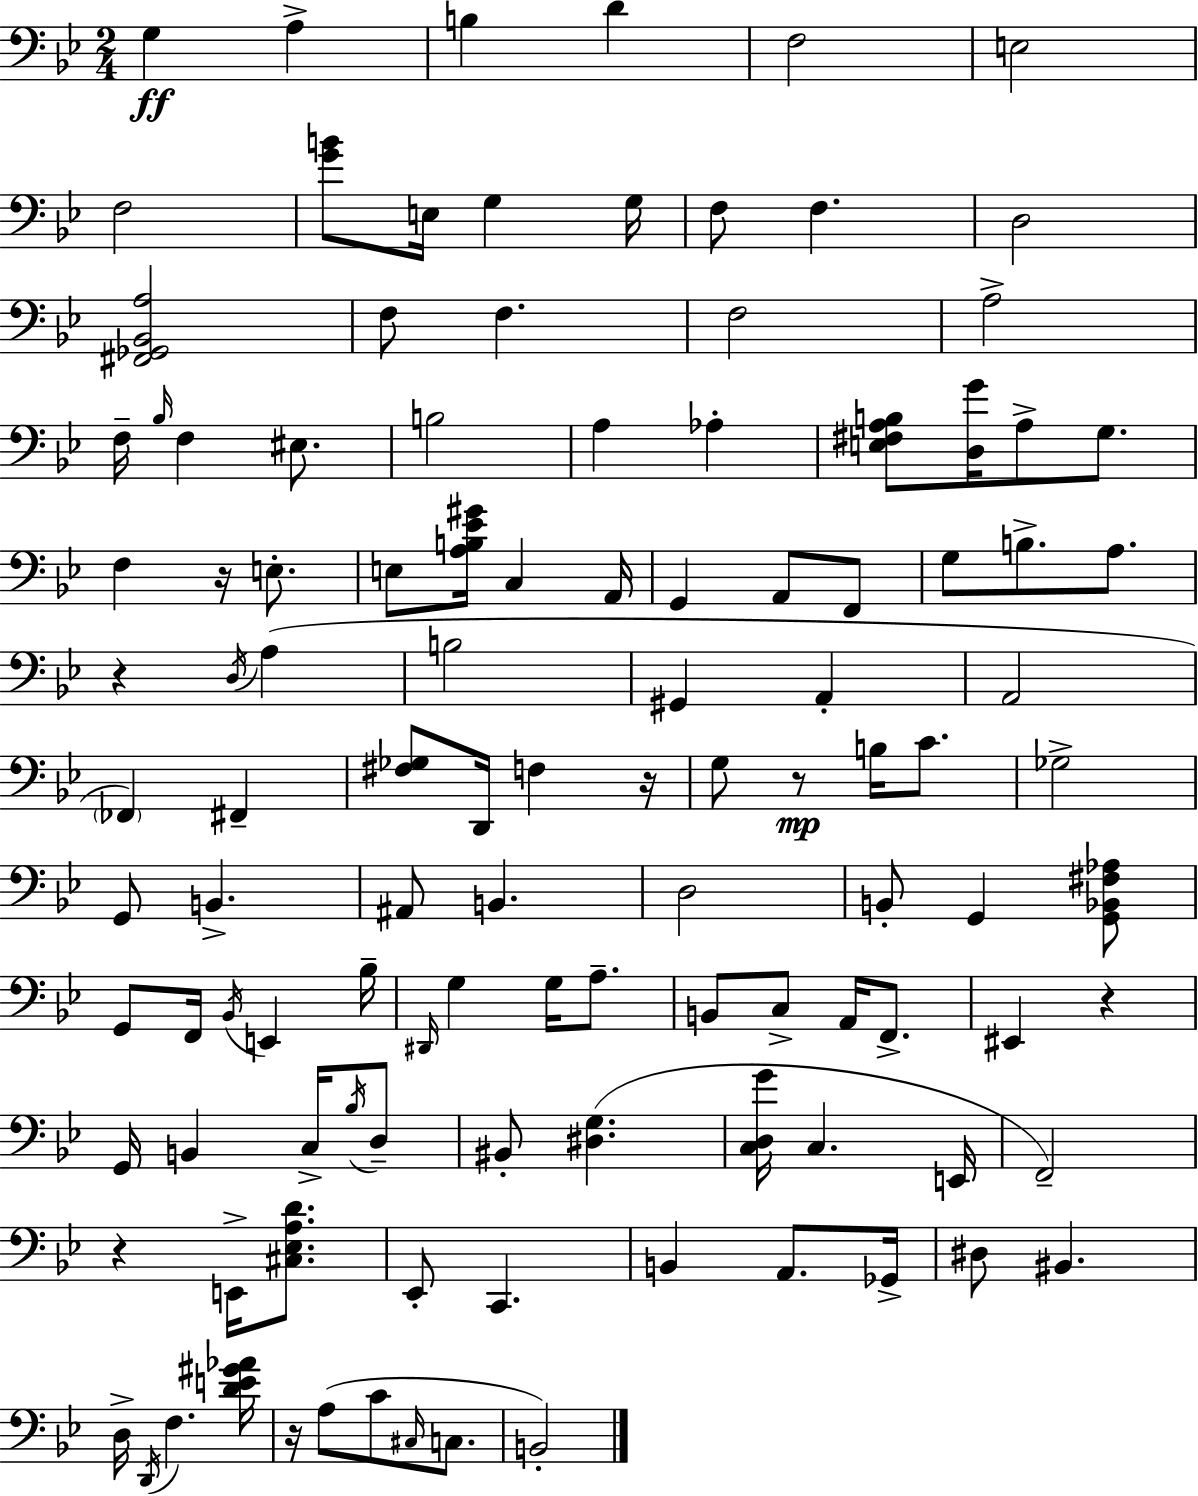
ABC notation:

X:1
T:
M:2/4
L:1/8
K:Gm clef=bass
!ff!G,2 !accent!A,2 | =B,2 D2 | F,4 | =E,4 |
F,4 | [G=B] =E,/2 G,2 G,/2 | F, F,3 | D,4 |
[^F,,_G,,B,,A,]4 | F, F,3 | F,4 | !accent!A,4 |
!tenuto!F,/2 {B,/2} F,2 ^E,3/2 | =B,4 | A,2 ._A,2 | [=E,^F,A,=B,] [D,G]/2 !accent!A, G,3/2 |
F,2 z/2 .=E,3/2 | =E, [A,=B,_E^G]/2 C,2 A,,/2 | G,,2 A,, F,, | G, !accent!=B,3/2 A,3/2 |
z2 {/D,/2} (A,2 | =B,4 | ^G,,2 .A,,2 | A,,4 |
_F,,2) !tenuto!^F,,2 | [^F,_G,] D,,/2 =F,2 z/2 | G, !mp!z =B,/2 C3/2 | !accent!_G,4 |
G,, !accent!=B,,3 | ^A,, =B,,3 | D,4 | .=B,, G,,2 [G,,_B,,^F,_A,] |
G,, F,,/2 {/B,,/2} =E,,2 !tenuto!B,/2 | {^D,,/2} G,2 G,/2 !tenuto!A,3/2 | =B,, !accent!C, A,,/2 !accent!F,,3/2 | ^E,,2 z2 |
G,,/2 =B,,2 !accent!C,/2 {/_B,/2} !tenuto!D, | .^B,, ([^D,G,]3 | [C,D,G]/2 C,3 =E,,/2 | !tenuto!F,,4) |
z2 !accent!=E,,/2 [^C,_E,A,D]3/2 | .E,, C,,3 | =B,,2 A,,3/2 !accent!_G,,/2 | ^D, ^B,,3 |
!accent!D,/2 {/D,,/2} F,3 [D=E^G_A]/2 | z/2 (A, C {^C,/2} =C,3/2 | .=B,,4) |]